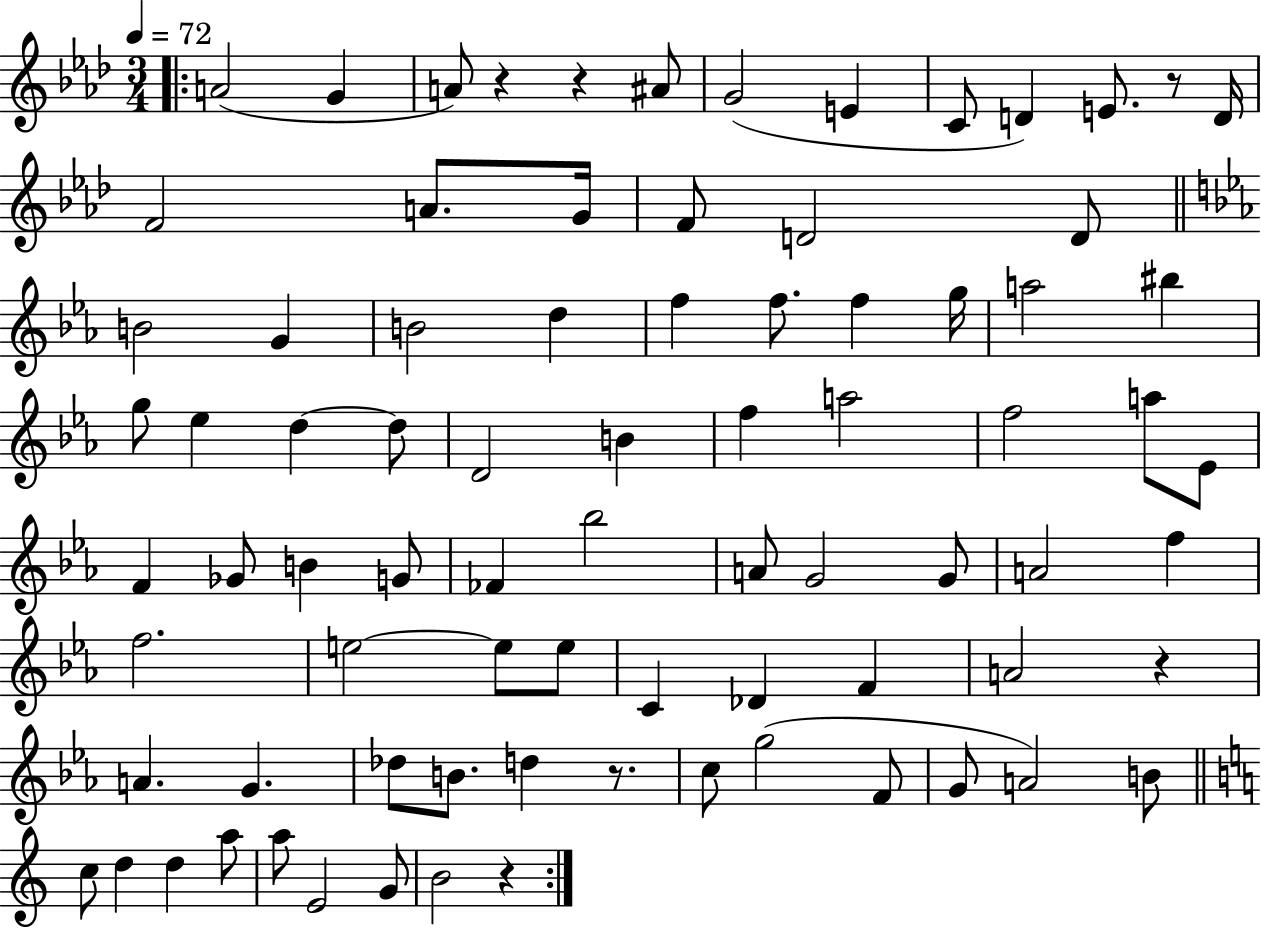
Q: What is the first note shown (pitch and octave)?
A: A4